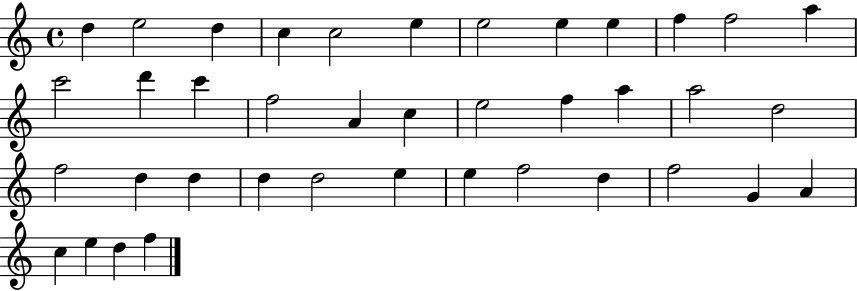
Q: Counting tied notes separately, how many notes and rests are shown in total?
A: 39